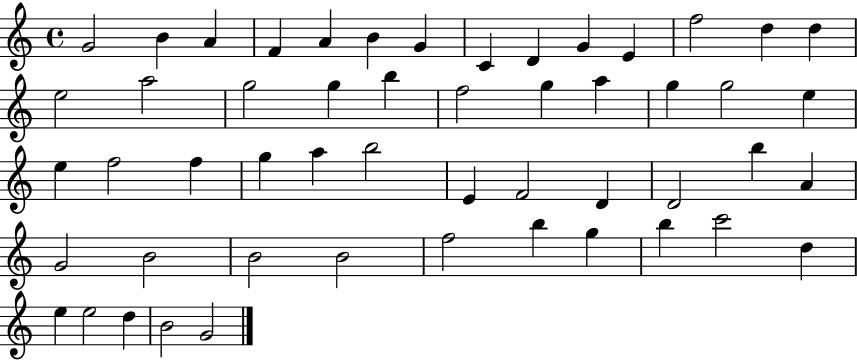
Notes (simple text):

G4/h B4/q A4/q F4/q A4/q B4/q G4/q C4/q D4/q G4/q E4/q F5/h D5/q D5/q E5/h A5/h G5/h G5/q B5/q F5/h G5/q A5/q G5/q G5/h E5/q E5/q F5/h F5/q G5/q A5/q B5/h E4/q F4/h D4/q D4/h B5/q A4/q G4/h B4/h B4/h B4/h F5/h B5/q G5/q B5/q C6/h D5/q E5/q E5/h D5/q B4/h G4/h